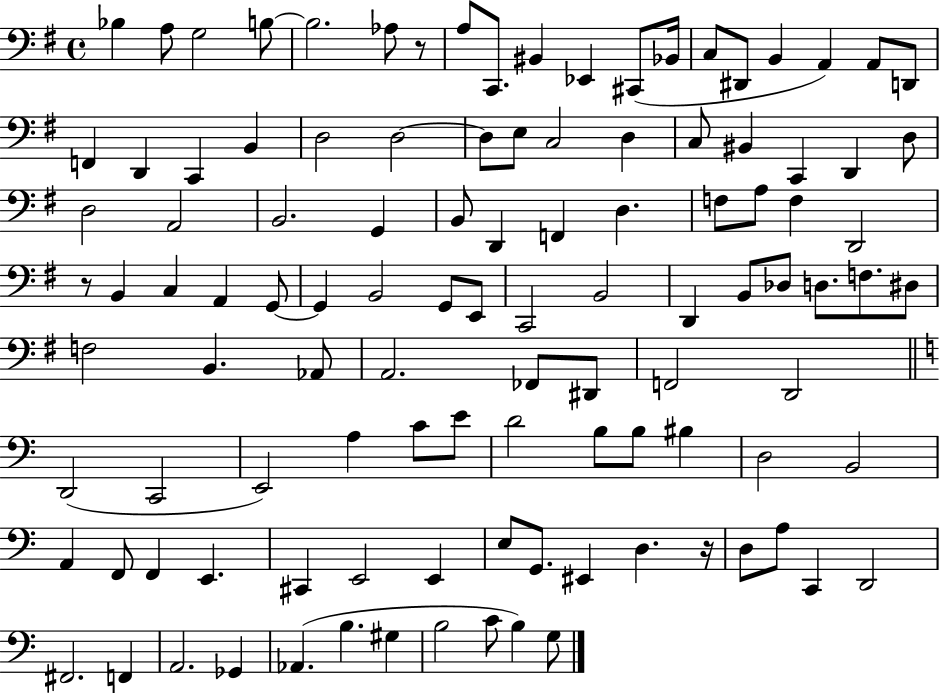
X:1
T:
M:C
L:1/8
K:G clef=bass
_B,2 A, G,4 =B,- | B,6 _A, z | A, C,,3/2 ^B,,2 _E,,2 (^C,, _B,,/2 | C, ^D,, B,,2 A,,2) A,, =D,, |
=F,,2 D,,2 C,,2 B,,2 | D,4 D,4- | D, E, C,4 D,2 | C, ^B,,2 C,,2 D,,2 D, |
D,4 A,,4 | B,,6 G,,2 | B,, D,,2 =F,,2 D,3 | =F, A, =F,2 D,,4 |
z B,,2 C,2 A,,2 G,,- | G,,2 B,,4 G,, E,, | C,,4 B,,4 | D,,2 B,, _D, =D,3/2 =F,3/2 ^D, |
=F,4 B,,3 _A,, | A,,6 _F,, ^D,, | =F,,4 D,,4 ||
K:Am clef=bass
(D,,4 C,,4 | E,,4) A,2 C E | D4 B, B, ^B,2 | D,4 B,,4 |
A,,2 F,, F,,2 E,,3 | ^C,,2 E,,4 E,,2 | E, G,,3/2 ^E,,2 D,3 z/2 | D, A, C,,2 D,,4 |
^F,,6 =F,,2 | A,,6 _G,,2 | (_A,,3 B,3 ^G,2 | B,4 C B,2) G, |]